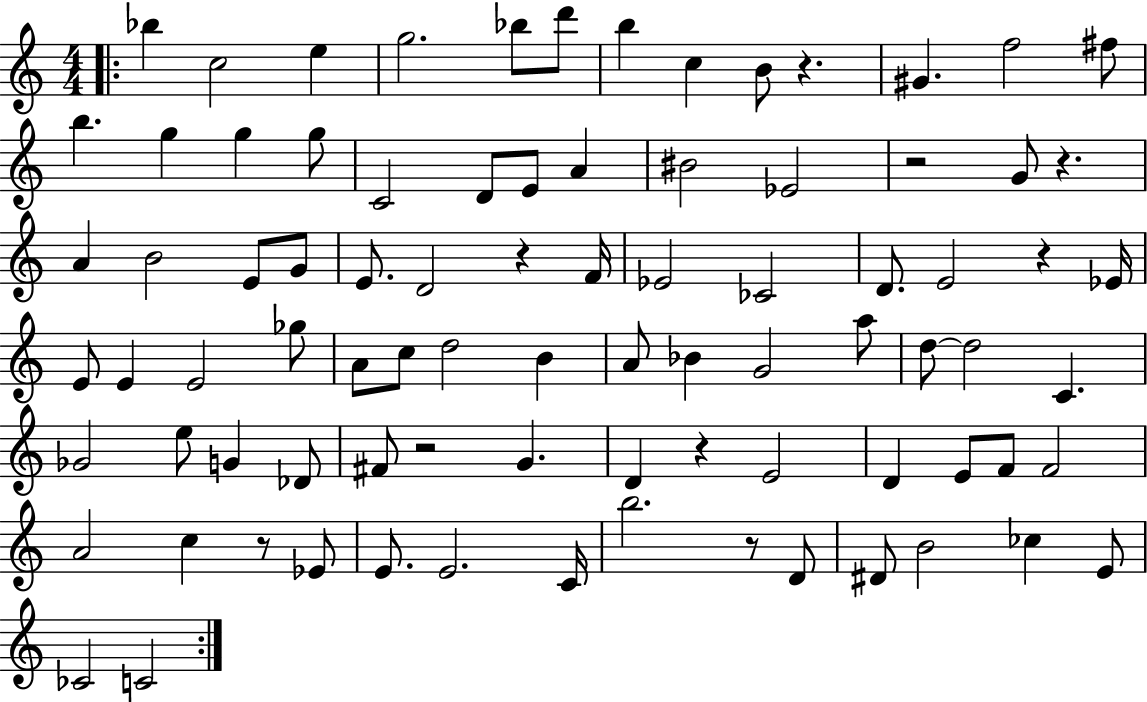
X:1
T:
M:4/4
L:1/8
K:C
|: _b2 c4 e2 | g6 _b d' | b2 c2 B z3 | ^G3 f4 ^f |
b3 g2 g2 g | C4 D E A2 | ^B4 _E4 | z4 G z3 |
A2 B4 E G | E3/2 D4 z2 F/2 | _E4 _C4 | D3/2 E4 z2 _E/2 |
E E2 E4 _g | A c d4 B2 | A _B2 G4 a | d- d4 C3 |
_G4 e =G2 _D | ^F z4 G3 | D2 z2 E4 | D2 E F F4 |
A4 c2 z _E | E3/2 E6 C/2 | b6 z D | ^D B4 _c2 E |
_C4 =C4 :|